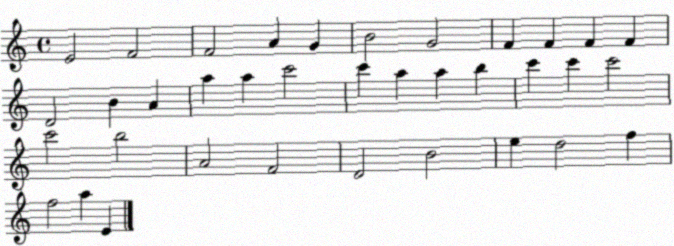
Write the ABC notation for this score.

X:1
T:
M:C
L:1/8
K:C
E4 F4 | F4 A2 G2 | B4 G4 | F2 F2 F2 F2 |
D4 B2 A2 | a2 a2 c'4 | c'2 a2 a2 b2 | c'2 c'2 c'4 |
c'4 b4 | A4 F4 | D4 B4 | e2 d4 f2 |
f4 a2 E2 |]